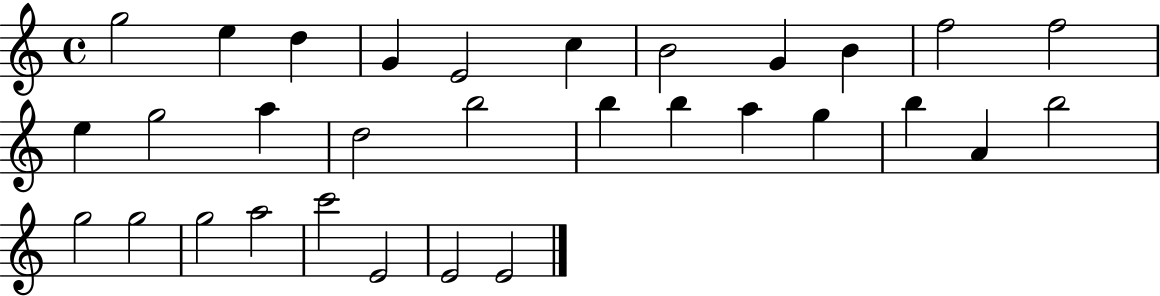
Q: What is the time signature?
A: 4/4